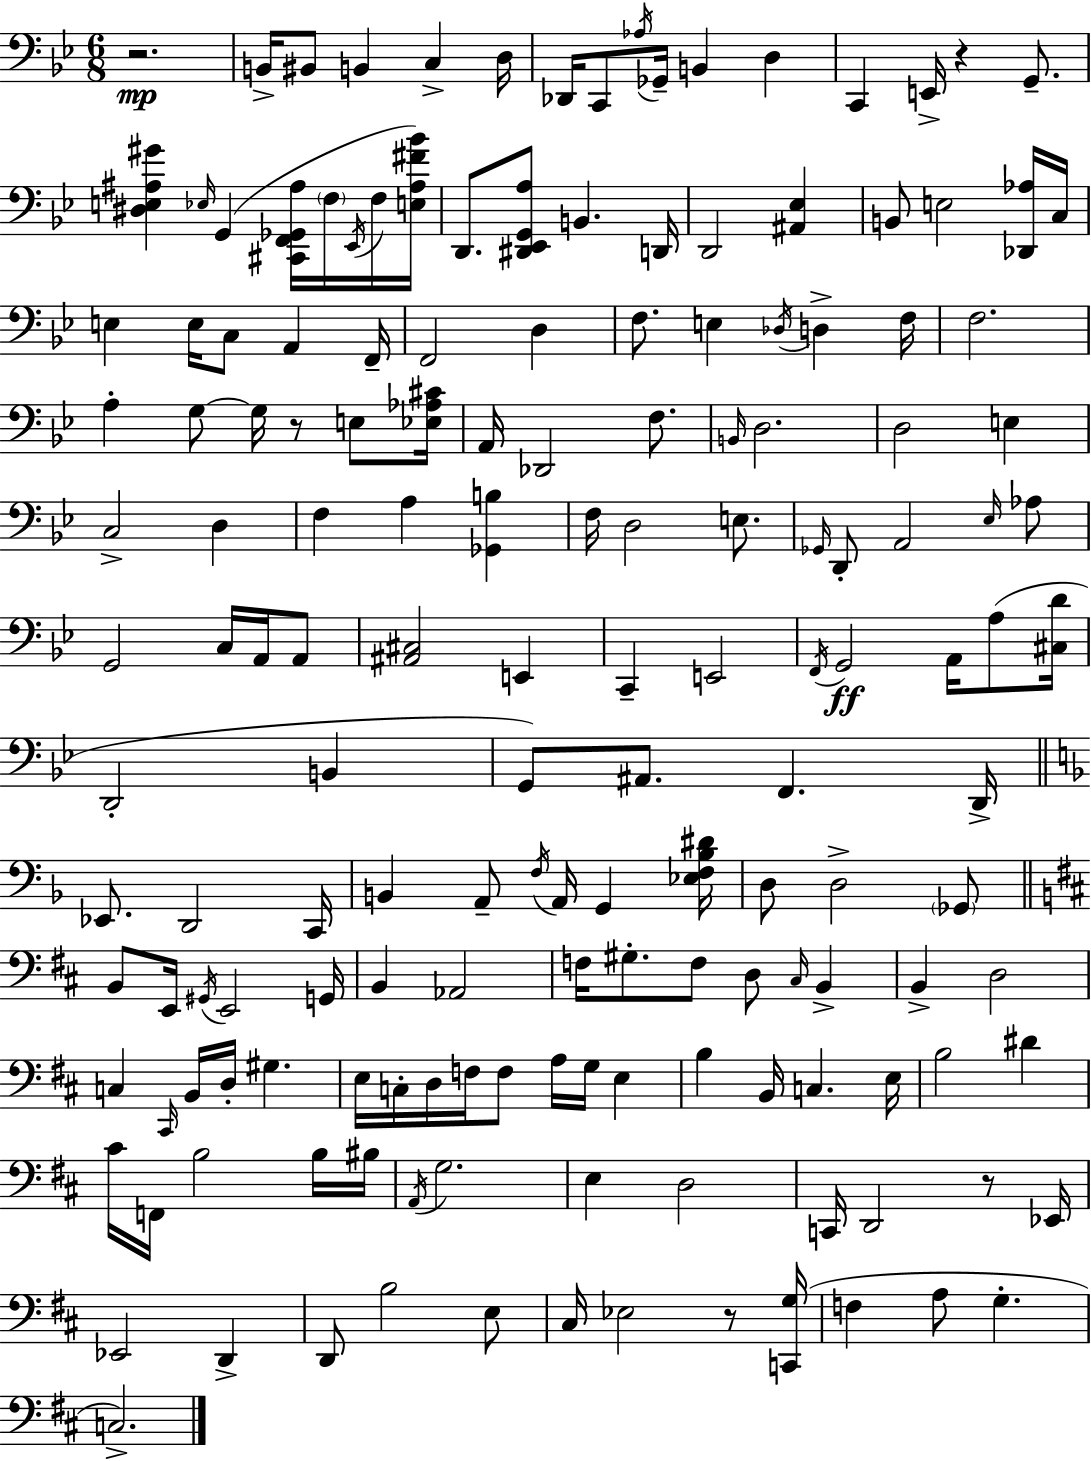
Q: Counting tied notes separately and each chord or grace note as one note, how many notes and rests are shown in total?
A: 164